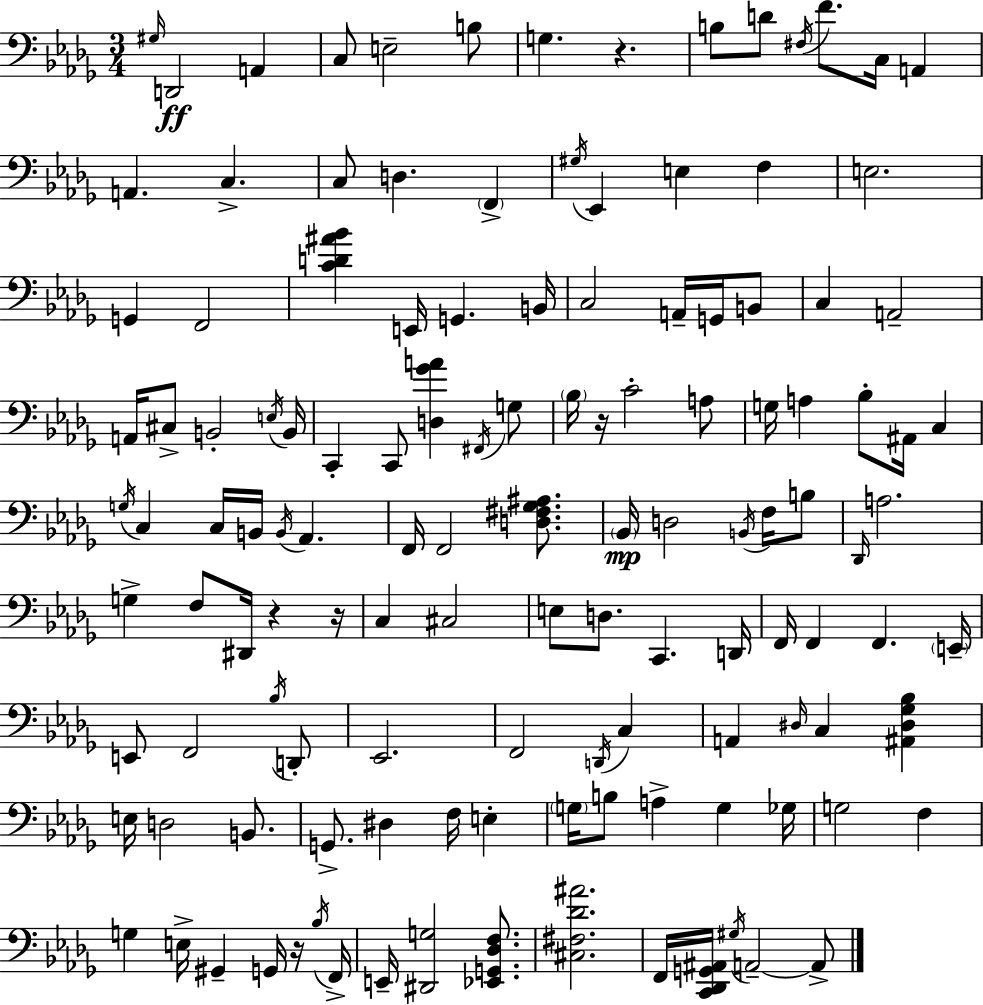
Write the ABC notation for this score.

X:1
T:
M:3/4
L:1/8
K:Bbm clef=bass
{^G,/2} !ff!=D,,4 =A,,2 | C, !tenuto!=E,4 =B, | =G,3 z3 | =B, =D {/^F,/2} =F3/2 C,/2 =A,,2 |
=A,,3 !accent!C,3 | C, =D,3 !accent!F,,2 | {/^G,/2} E,,2 =E,2 F,2 | =E,6 |
=G,,2 F,,4 | [C=D^AB]2 =E,,/2 =G,,3 =B,,/2 | C,4 !tenuto!=A,,/2 =G,,/2 =B,, | C,2 !tenuto!=A,,4 |
=A,,/2 !accent!^C, .=B,,4 {/=E,/2} =B,,/2 | .C,,2 C,, [=D,G=A]2 {/^F,,/2} =G, | B,/2 z/2 .C4 =A, | =G,/2 =A,2 .B, ^A,,/2 C,2 |
{/=G,/2} C,2 C,/2 =B,,/2 {/=B,,/2} A,,3 | F,,/2 F,,4 [=D,^F,G,^A,]3/2 | !mp!B,,/2 =D,4 {/=B,,/2} F,/2 =B, | {D,,/2} =A,6 |
!accent!=G,2 F, ^D,,/2 z2 z/2 | C,2 ^C,4 | =E, =D,3/2 C,,3 =D,,/2 | F,,/2 F,,2 F,,3 !tenuto!=E,,/2 |
=E,, F,,4 {/B,/2} .=D,, | E,,6 | F,,4 {/=D,,/2} C,2 | =A,,2 {^D,/2} C,2 [^A,,^D,G,B,]2 |
=E,/2 =D,4 =B,,3/2 | !accent!=G,,3/2 ^D,2 F,/2 .=E,2 | =G,/2 =B, !accent!=A,2 =G,2 _G,/2 | =G,4 F,2 |
=G,2 !accent!=E,/2 !tenuto!^G,,2 =G,,/2 z/2 {/B,/2} !accent!F,,/2 | !tenuto!=E,,/2 [^D,,=G,]4 [_E,,=G,,_D,F,]3/2 | [^C,^F,D^A]6 | F,,/2 [C,,D,,=G,,^A,,]/2 {/^G,/2} !tenuto!=A,,4- !accent!=A,, |]